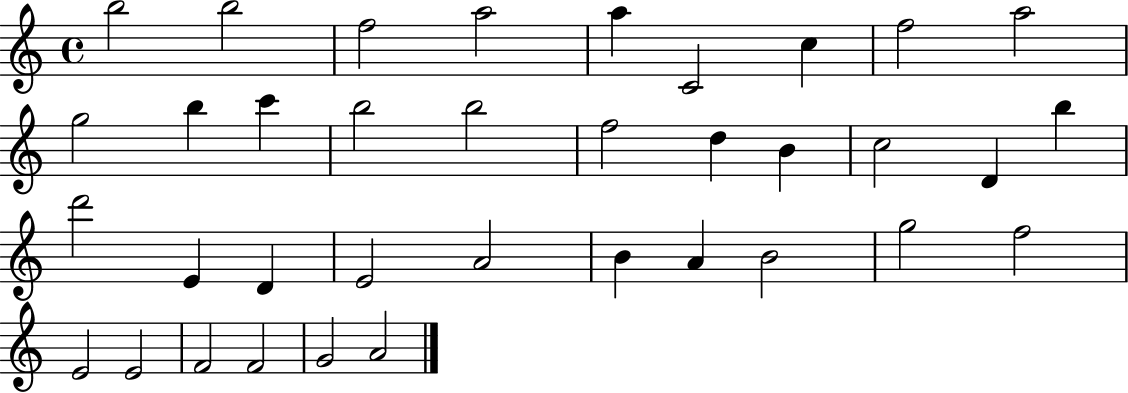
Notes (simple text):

B5/h B5/h F5/h A5/h A5/q C4/h C5/q F5/h A5/h G5/h B5/q C6/q B5/h B5/h F5/h D5/q B4/q C5/h D4/q B5/q D6/h E4/q D4/q E4/h A4/h B4/q A4/q B4/h G5/h F5/h E4/h E4/h F4/h F4/h G4/h A4/h